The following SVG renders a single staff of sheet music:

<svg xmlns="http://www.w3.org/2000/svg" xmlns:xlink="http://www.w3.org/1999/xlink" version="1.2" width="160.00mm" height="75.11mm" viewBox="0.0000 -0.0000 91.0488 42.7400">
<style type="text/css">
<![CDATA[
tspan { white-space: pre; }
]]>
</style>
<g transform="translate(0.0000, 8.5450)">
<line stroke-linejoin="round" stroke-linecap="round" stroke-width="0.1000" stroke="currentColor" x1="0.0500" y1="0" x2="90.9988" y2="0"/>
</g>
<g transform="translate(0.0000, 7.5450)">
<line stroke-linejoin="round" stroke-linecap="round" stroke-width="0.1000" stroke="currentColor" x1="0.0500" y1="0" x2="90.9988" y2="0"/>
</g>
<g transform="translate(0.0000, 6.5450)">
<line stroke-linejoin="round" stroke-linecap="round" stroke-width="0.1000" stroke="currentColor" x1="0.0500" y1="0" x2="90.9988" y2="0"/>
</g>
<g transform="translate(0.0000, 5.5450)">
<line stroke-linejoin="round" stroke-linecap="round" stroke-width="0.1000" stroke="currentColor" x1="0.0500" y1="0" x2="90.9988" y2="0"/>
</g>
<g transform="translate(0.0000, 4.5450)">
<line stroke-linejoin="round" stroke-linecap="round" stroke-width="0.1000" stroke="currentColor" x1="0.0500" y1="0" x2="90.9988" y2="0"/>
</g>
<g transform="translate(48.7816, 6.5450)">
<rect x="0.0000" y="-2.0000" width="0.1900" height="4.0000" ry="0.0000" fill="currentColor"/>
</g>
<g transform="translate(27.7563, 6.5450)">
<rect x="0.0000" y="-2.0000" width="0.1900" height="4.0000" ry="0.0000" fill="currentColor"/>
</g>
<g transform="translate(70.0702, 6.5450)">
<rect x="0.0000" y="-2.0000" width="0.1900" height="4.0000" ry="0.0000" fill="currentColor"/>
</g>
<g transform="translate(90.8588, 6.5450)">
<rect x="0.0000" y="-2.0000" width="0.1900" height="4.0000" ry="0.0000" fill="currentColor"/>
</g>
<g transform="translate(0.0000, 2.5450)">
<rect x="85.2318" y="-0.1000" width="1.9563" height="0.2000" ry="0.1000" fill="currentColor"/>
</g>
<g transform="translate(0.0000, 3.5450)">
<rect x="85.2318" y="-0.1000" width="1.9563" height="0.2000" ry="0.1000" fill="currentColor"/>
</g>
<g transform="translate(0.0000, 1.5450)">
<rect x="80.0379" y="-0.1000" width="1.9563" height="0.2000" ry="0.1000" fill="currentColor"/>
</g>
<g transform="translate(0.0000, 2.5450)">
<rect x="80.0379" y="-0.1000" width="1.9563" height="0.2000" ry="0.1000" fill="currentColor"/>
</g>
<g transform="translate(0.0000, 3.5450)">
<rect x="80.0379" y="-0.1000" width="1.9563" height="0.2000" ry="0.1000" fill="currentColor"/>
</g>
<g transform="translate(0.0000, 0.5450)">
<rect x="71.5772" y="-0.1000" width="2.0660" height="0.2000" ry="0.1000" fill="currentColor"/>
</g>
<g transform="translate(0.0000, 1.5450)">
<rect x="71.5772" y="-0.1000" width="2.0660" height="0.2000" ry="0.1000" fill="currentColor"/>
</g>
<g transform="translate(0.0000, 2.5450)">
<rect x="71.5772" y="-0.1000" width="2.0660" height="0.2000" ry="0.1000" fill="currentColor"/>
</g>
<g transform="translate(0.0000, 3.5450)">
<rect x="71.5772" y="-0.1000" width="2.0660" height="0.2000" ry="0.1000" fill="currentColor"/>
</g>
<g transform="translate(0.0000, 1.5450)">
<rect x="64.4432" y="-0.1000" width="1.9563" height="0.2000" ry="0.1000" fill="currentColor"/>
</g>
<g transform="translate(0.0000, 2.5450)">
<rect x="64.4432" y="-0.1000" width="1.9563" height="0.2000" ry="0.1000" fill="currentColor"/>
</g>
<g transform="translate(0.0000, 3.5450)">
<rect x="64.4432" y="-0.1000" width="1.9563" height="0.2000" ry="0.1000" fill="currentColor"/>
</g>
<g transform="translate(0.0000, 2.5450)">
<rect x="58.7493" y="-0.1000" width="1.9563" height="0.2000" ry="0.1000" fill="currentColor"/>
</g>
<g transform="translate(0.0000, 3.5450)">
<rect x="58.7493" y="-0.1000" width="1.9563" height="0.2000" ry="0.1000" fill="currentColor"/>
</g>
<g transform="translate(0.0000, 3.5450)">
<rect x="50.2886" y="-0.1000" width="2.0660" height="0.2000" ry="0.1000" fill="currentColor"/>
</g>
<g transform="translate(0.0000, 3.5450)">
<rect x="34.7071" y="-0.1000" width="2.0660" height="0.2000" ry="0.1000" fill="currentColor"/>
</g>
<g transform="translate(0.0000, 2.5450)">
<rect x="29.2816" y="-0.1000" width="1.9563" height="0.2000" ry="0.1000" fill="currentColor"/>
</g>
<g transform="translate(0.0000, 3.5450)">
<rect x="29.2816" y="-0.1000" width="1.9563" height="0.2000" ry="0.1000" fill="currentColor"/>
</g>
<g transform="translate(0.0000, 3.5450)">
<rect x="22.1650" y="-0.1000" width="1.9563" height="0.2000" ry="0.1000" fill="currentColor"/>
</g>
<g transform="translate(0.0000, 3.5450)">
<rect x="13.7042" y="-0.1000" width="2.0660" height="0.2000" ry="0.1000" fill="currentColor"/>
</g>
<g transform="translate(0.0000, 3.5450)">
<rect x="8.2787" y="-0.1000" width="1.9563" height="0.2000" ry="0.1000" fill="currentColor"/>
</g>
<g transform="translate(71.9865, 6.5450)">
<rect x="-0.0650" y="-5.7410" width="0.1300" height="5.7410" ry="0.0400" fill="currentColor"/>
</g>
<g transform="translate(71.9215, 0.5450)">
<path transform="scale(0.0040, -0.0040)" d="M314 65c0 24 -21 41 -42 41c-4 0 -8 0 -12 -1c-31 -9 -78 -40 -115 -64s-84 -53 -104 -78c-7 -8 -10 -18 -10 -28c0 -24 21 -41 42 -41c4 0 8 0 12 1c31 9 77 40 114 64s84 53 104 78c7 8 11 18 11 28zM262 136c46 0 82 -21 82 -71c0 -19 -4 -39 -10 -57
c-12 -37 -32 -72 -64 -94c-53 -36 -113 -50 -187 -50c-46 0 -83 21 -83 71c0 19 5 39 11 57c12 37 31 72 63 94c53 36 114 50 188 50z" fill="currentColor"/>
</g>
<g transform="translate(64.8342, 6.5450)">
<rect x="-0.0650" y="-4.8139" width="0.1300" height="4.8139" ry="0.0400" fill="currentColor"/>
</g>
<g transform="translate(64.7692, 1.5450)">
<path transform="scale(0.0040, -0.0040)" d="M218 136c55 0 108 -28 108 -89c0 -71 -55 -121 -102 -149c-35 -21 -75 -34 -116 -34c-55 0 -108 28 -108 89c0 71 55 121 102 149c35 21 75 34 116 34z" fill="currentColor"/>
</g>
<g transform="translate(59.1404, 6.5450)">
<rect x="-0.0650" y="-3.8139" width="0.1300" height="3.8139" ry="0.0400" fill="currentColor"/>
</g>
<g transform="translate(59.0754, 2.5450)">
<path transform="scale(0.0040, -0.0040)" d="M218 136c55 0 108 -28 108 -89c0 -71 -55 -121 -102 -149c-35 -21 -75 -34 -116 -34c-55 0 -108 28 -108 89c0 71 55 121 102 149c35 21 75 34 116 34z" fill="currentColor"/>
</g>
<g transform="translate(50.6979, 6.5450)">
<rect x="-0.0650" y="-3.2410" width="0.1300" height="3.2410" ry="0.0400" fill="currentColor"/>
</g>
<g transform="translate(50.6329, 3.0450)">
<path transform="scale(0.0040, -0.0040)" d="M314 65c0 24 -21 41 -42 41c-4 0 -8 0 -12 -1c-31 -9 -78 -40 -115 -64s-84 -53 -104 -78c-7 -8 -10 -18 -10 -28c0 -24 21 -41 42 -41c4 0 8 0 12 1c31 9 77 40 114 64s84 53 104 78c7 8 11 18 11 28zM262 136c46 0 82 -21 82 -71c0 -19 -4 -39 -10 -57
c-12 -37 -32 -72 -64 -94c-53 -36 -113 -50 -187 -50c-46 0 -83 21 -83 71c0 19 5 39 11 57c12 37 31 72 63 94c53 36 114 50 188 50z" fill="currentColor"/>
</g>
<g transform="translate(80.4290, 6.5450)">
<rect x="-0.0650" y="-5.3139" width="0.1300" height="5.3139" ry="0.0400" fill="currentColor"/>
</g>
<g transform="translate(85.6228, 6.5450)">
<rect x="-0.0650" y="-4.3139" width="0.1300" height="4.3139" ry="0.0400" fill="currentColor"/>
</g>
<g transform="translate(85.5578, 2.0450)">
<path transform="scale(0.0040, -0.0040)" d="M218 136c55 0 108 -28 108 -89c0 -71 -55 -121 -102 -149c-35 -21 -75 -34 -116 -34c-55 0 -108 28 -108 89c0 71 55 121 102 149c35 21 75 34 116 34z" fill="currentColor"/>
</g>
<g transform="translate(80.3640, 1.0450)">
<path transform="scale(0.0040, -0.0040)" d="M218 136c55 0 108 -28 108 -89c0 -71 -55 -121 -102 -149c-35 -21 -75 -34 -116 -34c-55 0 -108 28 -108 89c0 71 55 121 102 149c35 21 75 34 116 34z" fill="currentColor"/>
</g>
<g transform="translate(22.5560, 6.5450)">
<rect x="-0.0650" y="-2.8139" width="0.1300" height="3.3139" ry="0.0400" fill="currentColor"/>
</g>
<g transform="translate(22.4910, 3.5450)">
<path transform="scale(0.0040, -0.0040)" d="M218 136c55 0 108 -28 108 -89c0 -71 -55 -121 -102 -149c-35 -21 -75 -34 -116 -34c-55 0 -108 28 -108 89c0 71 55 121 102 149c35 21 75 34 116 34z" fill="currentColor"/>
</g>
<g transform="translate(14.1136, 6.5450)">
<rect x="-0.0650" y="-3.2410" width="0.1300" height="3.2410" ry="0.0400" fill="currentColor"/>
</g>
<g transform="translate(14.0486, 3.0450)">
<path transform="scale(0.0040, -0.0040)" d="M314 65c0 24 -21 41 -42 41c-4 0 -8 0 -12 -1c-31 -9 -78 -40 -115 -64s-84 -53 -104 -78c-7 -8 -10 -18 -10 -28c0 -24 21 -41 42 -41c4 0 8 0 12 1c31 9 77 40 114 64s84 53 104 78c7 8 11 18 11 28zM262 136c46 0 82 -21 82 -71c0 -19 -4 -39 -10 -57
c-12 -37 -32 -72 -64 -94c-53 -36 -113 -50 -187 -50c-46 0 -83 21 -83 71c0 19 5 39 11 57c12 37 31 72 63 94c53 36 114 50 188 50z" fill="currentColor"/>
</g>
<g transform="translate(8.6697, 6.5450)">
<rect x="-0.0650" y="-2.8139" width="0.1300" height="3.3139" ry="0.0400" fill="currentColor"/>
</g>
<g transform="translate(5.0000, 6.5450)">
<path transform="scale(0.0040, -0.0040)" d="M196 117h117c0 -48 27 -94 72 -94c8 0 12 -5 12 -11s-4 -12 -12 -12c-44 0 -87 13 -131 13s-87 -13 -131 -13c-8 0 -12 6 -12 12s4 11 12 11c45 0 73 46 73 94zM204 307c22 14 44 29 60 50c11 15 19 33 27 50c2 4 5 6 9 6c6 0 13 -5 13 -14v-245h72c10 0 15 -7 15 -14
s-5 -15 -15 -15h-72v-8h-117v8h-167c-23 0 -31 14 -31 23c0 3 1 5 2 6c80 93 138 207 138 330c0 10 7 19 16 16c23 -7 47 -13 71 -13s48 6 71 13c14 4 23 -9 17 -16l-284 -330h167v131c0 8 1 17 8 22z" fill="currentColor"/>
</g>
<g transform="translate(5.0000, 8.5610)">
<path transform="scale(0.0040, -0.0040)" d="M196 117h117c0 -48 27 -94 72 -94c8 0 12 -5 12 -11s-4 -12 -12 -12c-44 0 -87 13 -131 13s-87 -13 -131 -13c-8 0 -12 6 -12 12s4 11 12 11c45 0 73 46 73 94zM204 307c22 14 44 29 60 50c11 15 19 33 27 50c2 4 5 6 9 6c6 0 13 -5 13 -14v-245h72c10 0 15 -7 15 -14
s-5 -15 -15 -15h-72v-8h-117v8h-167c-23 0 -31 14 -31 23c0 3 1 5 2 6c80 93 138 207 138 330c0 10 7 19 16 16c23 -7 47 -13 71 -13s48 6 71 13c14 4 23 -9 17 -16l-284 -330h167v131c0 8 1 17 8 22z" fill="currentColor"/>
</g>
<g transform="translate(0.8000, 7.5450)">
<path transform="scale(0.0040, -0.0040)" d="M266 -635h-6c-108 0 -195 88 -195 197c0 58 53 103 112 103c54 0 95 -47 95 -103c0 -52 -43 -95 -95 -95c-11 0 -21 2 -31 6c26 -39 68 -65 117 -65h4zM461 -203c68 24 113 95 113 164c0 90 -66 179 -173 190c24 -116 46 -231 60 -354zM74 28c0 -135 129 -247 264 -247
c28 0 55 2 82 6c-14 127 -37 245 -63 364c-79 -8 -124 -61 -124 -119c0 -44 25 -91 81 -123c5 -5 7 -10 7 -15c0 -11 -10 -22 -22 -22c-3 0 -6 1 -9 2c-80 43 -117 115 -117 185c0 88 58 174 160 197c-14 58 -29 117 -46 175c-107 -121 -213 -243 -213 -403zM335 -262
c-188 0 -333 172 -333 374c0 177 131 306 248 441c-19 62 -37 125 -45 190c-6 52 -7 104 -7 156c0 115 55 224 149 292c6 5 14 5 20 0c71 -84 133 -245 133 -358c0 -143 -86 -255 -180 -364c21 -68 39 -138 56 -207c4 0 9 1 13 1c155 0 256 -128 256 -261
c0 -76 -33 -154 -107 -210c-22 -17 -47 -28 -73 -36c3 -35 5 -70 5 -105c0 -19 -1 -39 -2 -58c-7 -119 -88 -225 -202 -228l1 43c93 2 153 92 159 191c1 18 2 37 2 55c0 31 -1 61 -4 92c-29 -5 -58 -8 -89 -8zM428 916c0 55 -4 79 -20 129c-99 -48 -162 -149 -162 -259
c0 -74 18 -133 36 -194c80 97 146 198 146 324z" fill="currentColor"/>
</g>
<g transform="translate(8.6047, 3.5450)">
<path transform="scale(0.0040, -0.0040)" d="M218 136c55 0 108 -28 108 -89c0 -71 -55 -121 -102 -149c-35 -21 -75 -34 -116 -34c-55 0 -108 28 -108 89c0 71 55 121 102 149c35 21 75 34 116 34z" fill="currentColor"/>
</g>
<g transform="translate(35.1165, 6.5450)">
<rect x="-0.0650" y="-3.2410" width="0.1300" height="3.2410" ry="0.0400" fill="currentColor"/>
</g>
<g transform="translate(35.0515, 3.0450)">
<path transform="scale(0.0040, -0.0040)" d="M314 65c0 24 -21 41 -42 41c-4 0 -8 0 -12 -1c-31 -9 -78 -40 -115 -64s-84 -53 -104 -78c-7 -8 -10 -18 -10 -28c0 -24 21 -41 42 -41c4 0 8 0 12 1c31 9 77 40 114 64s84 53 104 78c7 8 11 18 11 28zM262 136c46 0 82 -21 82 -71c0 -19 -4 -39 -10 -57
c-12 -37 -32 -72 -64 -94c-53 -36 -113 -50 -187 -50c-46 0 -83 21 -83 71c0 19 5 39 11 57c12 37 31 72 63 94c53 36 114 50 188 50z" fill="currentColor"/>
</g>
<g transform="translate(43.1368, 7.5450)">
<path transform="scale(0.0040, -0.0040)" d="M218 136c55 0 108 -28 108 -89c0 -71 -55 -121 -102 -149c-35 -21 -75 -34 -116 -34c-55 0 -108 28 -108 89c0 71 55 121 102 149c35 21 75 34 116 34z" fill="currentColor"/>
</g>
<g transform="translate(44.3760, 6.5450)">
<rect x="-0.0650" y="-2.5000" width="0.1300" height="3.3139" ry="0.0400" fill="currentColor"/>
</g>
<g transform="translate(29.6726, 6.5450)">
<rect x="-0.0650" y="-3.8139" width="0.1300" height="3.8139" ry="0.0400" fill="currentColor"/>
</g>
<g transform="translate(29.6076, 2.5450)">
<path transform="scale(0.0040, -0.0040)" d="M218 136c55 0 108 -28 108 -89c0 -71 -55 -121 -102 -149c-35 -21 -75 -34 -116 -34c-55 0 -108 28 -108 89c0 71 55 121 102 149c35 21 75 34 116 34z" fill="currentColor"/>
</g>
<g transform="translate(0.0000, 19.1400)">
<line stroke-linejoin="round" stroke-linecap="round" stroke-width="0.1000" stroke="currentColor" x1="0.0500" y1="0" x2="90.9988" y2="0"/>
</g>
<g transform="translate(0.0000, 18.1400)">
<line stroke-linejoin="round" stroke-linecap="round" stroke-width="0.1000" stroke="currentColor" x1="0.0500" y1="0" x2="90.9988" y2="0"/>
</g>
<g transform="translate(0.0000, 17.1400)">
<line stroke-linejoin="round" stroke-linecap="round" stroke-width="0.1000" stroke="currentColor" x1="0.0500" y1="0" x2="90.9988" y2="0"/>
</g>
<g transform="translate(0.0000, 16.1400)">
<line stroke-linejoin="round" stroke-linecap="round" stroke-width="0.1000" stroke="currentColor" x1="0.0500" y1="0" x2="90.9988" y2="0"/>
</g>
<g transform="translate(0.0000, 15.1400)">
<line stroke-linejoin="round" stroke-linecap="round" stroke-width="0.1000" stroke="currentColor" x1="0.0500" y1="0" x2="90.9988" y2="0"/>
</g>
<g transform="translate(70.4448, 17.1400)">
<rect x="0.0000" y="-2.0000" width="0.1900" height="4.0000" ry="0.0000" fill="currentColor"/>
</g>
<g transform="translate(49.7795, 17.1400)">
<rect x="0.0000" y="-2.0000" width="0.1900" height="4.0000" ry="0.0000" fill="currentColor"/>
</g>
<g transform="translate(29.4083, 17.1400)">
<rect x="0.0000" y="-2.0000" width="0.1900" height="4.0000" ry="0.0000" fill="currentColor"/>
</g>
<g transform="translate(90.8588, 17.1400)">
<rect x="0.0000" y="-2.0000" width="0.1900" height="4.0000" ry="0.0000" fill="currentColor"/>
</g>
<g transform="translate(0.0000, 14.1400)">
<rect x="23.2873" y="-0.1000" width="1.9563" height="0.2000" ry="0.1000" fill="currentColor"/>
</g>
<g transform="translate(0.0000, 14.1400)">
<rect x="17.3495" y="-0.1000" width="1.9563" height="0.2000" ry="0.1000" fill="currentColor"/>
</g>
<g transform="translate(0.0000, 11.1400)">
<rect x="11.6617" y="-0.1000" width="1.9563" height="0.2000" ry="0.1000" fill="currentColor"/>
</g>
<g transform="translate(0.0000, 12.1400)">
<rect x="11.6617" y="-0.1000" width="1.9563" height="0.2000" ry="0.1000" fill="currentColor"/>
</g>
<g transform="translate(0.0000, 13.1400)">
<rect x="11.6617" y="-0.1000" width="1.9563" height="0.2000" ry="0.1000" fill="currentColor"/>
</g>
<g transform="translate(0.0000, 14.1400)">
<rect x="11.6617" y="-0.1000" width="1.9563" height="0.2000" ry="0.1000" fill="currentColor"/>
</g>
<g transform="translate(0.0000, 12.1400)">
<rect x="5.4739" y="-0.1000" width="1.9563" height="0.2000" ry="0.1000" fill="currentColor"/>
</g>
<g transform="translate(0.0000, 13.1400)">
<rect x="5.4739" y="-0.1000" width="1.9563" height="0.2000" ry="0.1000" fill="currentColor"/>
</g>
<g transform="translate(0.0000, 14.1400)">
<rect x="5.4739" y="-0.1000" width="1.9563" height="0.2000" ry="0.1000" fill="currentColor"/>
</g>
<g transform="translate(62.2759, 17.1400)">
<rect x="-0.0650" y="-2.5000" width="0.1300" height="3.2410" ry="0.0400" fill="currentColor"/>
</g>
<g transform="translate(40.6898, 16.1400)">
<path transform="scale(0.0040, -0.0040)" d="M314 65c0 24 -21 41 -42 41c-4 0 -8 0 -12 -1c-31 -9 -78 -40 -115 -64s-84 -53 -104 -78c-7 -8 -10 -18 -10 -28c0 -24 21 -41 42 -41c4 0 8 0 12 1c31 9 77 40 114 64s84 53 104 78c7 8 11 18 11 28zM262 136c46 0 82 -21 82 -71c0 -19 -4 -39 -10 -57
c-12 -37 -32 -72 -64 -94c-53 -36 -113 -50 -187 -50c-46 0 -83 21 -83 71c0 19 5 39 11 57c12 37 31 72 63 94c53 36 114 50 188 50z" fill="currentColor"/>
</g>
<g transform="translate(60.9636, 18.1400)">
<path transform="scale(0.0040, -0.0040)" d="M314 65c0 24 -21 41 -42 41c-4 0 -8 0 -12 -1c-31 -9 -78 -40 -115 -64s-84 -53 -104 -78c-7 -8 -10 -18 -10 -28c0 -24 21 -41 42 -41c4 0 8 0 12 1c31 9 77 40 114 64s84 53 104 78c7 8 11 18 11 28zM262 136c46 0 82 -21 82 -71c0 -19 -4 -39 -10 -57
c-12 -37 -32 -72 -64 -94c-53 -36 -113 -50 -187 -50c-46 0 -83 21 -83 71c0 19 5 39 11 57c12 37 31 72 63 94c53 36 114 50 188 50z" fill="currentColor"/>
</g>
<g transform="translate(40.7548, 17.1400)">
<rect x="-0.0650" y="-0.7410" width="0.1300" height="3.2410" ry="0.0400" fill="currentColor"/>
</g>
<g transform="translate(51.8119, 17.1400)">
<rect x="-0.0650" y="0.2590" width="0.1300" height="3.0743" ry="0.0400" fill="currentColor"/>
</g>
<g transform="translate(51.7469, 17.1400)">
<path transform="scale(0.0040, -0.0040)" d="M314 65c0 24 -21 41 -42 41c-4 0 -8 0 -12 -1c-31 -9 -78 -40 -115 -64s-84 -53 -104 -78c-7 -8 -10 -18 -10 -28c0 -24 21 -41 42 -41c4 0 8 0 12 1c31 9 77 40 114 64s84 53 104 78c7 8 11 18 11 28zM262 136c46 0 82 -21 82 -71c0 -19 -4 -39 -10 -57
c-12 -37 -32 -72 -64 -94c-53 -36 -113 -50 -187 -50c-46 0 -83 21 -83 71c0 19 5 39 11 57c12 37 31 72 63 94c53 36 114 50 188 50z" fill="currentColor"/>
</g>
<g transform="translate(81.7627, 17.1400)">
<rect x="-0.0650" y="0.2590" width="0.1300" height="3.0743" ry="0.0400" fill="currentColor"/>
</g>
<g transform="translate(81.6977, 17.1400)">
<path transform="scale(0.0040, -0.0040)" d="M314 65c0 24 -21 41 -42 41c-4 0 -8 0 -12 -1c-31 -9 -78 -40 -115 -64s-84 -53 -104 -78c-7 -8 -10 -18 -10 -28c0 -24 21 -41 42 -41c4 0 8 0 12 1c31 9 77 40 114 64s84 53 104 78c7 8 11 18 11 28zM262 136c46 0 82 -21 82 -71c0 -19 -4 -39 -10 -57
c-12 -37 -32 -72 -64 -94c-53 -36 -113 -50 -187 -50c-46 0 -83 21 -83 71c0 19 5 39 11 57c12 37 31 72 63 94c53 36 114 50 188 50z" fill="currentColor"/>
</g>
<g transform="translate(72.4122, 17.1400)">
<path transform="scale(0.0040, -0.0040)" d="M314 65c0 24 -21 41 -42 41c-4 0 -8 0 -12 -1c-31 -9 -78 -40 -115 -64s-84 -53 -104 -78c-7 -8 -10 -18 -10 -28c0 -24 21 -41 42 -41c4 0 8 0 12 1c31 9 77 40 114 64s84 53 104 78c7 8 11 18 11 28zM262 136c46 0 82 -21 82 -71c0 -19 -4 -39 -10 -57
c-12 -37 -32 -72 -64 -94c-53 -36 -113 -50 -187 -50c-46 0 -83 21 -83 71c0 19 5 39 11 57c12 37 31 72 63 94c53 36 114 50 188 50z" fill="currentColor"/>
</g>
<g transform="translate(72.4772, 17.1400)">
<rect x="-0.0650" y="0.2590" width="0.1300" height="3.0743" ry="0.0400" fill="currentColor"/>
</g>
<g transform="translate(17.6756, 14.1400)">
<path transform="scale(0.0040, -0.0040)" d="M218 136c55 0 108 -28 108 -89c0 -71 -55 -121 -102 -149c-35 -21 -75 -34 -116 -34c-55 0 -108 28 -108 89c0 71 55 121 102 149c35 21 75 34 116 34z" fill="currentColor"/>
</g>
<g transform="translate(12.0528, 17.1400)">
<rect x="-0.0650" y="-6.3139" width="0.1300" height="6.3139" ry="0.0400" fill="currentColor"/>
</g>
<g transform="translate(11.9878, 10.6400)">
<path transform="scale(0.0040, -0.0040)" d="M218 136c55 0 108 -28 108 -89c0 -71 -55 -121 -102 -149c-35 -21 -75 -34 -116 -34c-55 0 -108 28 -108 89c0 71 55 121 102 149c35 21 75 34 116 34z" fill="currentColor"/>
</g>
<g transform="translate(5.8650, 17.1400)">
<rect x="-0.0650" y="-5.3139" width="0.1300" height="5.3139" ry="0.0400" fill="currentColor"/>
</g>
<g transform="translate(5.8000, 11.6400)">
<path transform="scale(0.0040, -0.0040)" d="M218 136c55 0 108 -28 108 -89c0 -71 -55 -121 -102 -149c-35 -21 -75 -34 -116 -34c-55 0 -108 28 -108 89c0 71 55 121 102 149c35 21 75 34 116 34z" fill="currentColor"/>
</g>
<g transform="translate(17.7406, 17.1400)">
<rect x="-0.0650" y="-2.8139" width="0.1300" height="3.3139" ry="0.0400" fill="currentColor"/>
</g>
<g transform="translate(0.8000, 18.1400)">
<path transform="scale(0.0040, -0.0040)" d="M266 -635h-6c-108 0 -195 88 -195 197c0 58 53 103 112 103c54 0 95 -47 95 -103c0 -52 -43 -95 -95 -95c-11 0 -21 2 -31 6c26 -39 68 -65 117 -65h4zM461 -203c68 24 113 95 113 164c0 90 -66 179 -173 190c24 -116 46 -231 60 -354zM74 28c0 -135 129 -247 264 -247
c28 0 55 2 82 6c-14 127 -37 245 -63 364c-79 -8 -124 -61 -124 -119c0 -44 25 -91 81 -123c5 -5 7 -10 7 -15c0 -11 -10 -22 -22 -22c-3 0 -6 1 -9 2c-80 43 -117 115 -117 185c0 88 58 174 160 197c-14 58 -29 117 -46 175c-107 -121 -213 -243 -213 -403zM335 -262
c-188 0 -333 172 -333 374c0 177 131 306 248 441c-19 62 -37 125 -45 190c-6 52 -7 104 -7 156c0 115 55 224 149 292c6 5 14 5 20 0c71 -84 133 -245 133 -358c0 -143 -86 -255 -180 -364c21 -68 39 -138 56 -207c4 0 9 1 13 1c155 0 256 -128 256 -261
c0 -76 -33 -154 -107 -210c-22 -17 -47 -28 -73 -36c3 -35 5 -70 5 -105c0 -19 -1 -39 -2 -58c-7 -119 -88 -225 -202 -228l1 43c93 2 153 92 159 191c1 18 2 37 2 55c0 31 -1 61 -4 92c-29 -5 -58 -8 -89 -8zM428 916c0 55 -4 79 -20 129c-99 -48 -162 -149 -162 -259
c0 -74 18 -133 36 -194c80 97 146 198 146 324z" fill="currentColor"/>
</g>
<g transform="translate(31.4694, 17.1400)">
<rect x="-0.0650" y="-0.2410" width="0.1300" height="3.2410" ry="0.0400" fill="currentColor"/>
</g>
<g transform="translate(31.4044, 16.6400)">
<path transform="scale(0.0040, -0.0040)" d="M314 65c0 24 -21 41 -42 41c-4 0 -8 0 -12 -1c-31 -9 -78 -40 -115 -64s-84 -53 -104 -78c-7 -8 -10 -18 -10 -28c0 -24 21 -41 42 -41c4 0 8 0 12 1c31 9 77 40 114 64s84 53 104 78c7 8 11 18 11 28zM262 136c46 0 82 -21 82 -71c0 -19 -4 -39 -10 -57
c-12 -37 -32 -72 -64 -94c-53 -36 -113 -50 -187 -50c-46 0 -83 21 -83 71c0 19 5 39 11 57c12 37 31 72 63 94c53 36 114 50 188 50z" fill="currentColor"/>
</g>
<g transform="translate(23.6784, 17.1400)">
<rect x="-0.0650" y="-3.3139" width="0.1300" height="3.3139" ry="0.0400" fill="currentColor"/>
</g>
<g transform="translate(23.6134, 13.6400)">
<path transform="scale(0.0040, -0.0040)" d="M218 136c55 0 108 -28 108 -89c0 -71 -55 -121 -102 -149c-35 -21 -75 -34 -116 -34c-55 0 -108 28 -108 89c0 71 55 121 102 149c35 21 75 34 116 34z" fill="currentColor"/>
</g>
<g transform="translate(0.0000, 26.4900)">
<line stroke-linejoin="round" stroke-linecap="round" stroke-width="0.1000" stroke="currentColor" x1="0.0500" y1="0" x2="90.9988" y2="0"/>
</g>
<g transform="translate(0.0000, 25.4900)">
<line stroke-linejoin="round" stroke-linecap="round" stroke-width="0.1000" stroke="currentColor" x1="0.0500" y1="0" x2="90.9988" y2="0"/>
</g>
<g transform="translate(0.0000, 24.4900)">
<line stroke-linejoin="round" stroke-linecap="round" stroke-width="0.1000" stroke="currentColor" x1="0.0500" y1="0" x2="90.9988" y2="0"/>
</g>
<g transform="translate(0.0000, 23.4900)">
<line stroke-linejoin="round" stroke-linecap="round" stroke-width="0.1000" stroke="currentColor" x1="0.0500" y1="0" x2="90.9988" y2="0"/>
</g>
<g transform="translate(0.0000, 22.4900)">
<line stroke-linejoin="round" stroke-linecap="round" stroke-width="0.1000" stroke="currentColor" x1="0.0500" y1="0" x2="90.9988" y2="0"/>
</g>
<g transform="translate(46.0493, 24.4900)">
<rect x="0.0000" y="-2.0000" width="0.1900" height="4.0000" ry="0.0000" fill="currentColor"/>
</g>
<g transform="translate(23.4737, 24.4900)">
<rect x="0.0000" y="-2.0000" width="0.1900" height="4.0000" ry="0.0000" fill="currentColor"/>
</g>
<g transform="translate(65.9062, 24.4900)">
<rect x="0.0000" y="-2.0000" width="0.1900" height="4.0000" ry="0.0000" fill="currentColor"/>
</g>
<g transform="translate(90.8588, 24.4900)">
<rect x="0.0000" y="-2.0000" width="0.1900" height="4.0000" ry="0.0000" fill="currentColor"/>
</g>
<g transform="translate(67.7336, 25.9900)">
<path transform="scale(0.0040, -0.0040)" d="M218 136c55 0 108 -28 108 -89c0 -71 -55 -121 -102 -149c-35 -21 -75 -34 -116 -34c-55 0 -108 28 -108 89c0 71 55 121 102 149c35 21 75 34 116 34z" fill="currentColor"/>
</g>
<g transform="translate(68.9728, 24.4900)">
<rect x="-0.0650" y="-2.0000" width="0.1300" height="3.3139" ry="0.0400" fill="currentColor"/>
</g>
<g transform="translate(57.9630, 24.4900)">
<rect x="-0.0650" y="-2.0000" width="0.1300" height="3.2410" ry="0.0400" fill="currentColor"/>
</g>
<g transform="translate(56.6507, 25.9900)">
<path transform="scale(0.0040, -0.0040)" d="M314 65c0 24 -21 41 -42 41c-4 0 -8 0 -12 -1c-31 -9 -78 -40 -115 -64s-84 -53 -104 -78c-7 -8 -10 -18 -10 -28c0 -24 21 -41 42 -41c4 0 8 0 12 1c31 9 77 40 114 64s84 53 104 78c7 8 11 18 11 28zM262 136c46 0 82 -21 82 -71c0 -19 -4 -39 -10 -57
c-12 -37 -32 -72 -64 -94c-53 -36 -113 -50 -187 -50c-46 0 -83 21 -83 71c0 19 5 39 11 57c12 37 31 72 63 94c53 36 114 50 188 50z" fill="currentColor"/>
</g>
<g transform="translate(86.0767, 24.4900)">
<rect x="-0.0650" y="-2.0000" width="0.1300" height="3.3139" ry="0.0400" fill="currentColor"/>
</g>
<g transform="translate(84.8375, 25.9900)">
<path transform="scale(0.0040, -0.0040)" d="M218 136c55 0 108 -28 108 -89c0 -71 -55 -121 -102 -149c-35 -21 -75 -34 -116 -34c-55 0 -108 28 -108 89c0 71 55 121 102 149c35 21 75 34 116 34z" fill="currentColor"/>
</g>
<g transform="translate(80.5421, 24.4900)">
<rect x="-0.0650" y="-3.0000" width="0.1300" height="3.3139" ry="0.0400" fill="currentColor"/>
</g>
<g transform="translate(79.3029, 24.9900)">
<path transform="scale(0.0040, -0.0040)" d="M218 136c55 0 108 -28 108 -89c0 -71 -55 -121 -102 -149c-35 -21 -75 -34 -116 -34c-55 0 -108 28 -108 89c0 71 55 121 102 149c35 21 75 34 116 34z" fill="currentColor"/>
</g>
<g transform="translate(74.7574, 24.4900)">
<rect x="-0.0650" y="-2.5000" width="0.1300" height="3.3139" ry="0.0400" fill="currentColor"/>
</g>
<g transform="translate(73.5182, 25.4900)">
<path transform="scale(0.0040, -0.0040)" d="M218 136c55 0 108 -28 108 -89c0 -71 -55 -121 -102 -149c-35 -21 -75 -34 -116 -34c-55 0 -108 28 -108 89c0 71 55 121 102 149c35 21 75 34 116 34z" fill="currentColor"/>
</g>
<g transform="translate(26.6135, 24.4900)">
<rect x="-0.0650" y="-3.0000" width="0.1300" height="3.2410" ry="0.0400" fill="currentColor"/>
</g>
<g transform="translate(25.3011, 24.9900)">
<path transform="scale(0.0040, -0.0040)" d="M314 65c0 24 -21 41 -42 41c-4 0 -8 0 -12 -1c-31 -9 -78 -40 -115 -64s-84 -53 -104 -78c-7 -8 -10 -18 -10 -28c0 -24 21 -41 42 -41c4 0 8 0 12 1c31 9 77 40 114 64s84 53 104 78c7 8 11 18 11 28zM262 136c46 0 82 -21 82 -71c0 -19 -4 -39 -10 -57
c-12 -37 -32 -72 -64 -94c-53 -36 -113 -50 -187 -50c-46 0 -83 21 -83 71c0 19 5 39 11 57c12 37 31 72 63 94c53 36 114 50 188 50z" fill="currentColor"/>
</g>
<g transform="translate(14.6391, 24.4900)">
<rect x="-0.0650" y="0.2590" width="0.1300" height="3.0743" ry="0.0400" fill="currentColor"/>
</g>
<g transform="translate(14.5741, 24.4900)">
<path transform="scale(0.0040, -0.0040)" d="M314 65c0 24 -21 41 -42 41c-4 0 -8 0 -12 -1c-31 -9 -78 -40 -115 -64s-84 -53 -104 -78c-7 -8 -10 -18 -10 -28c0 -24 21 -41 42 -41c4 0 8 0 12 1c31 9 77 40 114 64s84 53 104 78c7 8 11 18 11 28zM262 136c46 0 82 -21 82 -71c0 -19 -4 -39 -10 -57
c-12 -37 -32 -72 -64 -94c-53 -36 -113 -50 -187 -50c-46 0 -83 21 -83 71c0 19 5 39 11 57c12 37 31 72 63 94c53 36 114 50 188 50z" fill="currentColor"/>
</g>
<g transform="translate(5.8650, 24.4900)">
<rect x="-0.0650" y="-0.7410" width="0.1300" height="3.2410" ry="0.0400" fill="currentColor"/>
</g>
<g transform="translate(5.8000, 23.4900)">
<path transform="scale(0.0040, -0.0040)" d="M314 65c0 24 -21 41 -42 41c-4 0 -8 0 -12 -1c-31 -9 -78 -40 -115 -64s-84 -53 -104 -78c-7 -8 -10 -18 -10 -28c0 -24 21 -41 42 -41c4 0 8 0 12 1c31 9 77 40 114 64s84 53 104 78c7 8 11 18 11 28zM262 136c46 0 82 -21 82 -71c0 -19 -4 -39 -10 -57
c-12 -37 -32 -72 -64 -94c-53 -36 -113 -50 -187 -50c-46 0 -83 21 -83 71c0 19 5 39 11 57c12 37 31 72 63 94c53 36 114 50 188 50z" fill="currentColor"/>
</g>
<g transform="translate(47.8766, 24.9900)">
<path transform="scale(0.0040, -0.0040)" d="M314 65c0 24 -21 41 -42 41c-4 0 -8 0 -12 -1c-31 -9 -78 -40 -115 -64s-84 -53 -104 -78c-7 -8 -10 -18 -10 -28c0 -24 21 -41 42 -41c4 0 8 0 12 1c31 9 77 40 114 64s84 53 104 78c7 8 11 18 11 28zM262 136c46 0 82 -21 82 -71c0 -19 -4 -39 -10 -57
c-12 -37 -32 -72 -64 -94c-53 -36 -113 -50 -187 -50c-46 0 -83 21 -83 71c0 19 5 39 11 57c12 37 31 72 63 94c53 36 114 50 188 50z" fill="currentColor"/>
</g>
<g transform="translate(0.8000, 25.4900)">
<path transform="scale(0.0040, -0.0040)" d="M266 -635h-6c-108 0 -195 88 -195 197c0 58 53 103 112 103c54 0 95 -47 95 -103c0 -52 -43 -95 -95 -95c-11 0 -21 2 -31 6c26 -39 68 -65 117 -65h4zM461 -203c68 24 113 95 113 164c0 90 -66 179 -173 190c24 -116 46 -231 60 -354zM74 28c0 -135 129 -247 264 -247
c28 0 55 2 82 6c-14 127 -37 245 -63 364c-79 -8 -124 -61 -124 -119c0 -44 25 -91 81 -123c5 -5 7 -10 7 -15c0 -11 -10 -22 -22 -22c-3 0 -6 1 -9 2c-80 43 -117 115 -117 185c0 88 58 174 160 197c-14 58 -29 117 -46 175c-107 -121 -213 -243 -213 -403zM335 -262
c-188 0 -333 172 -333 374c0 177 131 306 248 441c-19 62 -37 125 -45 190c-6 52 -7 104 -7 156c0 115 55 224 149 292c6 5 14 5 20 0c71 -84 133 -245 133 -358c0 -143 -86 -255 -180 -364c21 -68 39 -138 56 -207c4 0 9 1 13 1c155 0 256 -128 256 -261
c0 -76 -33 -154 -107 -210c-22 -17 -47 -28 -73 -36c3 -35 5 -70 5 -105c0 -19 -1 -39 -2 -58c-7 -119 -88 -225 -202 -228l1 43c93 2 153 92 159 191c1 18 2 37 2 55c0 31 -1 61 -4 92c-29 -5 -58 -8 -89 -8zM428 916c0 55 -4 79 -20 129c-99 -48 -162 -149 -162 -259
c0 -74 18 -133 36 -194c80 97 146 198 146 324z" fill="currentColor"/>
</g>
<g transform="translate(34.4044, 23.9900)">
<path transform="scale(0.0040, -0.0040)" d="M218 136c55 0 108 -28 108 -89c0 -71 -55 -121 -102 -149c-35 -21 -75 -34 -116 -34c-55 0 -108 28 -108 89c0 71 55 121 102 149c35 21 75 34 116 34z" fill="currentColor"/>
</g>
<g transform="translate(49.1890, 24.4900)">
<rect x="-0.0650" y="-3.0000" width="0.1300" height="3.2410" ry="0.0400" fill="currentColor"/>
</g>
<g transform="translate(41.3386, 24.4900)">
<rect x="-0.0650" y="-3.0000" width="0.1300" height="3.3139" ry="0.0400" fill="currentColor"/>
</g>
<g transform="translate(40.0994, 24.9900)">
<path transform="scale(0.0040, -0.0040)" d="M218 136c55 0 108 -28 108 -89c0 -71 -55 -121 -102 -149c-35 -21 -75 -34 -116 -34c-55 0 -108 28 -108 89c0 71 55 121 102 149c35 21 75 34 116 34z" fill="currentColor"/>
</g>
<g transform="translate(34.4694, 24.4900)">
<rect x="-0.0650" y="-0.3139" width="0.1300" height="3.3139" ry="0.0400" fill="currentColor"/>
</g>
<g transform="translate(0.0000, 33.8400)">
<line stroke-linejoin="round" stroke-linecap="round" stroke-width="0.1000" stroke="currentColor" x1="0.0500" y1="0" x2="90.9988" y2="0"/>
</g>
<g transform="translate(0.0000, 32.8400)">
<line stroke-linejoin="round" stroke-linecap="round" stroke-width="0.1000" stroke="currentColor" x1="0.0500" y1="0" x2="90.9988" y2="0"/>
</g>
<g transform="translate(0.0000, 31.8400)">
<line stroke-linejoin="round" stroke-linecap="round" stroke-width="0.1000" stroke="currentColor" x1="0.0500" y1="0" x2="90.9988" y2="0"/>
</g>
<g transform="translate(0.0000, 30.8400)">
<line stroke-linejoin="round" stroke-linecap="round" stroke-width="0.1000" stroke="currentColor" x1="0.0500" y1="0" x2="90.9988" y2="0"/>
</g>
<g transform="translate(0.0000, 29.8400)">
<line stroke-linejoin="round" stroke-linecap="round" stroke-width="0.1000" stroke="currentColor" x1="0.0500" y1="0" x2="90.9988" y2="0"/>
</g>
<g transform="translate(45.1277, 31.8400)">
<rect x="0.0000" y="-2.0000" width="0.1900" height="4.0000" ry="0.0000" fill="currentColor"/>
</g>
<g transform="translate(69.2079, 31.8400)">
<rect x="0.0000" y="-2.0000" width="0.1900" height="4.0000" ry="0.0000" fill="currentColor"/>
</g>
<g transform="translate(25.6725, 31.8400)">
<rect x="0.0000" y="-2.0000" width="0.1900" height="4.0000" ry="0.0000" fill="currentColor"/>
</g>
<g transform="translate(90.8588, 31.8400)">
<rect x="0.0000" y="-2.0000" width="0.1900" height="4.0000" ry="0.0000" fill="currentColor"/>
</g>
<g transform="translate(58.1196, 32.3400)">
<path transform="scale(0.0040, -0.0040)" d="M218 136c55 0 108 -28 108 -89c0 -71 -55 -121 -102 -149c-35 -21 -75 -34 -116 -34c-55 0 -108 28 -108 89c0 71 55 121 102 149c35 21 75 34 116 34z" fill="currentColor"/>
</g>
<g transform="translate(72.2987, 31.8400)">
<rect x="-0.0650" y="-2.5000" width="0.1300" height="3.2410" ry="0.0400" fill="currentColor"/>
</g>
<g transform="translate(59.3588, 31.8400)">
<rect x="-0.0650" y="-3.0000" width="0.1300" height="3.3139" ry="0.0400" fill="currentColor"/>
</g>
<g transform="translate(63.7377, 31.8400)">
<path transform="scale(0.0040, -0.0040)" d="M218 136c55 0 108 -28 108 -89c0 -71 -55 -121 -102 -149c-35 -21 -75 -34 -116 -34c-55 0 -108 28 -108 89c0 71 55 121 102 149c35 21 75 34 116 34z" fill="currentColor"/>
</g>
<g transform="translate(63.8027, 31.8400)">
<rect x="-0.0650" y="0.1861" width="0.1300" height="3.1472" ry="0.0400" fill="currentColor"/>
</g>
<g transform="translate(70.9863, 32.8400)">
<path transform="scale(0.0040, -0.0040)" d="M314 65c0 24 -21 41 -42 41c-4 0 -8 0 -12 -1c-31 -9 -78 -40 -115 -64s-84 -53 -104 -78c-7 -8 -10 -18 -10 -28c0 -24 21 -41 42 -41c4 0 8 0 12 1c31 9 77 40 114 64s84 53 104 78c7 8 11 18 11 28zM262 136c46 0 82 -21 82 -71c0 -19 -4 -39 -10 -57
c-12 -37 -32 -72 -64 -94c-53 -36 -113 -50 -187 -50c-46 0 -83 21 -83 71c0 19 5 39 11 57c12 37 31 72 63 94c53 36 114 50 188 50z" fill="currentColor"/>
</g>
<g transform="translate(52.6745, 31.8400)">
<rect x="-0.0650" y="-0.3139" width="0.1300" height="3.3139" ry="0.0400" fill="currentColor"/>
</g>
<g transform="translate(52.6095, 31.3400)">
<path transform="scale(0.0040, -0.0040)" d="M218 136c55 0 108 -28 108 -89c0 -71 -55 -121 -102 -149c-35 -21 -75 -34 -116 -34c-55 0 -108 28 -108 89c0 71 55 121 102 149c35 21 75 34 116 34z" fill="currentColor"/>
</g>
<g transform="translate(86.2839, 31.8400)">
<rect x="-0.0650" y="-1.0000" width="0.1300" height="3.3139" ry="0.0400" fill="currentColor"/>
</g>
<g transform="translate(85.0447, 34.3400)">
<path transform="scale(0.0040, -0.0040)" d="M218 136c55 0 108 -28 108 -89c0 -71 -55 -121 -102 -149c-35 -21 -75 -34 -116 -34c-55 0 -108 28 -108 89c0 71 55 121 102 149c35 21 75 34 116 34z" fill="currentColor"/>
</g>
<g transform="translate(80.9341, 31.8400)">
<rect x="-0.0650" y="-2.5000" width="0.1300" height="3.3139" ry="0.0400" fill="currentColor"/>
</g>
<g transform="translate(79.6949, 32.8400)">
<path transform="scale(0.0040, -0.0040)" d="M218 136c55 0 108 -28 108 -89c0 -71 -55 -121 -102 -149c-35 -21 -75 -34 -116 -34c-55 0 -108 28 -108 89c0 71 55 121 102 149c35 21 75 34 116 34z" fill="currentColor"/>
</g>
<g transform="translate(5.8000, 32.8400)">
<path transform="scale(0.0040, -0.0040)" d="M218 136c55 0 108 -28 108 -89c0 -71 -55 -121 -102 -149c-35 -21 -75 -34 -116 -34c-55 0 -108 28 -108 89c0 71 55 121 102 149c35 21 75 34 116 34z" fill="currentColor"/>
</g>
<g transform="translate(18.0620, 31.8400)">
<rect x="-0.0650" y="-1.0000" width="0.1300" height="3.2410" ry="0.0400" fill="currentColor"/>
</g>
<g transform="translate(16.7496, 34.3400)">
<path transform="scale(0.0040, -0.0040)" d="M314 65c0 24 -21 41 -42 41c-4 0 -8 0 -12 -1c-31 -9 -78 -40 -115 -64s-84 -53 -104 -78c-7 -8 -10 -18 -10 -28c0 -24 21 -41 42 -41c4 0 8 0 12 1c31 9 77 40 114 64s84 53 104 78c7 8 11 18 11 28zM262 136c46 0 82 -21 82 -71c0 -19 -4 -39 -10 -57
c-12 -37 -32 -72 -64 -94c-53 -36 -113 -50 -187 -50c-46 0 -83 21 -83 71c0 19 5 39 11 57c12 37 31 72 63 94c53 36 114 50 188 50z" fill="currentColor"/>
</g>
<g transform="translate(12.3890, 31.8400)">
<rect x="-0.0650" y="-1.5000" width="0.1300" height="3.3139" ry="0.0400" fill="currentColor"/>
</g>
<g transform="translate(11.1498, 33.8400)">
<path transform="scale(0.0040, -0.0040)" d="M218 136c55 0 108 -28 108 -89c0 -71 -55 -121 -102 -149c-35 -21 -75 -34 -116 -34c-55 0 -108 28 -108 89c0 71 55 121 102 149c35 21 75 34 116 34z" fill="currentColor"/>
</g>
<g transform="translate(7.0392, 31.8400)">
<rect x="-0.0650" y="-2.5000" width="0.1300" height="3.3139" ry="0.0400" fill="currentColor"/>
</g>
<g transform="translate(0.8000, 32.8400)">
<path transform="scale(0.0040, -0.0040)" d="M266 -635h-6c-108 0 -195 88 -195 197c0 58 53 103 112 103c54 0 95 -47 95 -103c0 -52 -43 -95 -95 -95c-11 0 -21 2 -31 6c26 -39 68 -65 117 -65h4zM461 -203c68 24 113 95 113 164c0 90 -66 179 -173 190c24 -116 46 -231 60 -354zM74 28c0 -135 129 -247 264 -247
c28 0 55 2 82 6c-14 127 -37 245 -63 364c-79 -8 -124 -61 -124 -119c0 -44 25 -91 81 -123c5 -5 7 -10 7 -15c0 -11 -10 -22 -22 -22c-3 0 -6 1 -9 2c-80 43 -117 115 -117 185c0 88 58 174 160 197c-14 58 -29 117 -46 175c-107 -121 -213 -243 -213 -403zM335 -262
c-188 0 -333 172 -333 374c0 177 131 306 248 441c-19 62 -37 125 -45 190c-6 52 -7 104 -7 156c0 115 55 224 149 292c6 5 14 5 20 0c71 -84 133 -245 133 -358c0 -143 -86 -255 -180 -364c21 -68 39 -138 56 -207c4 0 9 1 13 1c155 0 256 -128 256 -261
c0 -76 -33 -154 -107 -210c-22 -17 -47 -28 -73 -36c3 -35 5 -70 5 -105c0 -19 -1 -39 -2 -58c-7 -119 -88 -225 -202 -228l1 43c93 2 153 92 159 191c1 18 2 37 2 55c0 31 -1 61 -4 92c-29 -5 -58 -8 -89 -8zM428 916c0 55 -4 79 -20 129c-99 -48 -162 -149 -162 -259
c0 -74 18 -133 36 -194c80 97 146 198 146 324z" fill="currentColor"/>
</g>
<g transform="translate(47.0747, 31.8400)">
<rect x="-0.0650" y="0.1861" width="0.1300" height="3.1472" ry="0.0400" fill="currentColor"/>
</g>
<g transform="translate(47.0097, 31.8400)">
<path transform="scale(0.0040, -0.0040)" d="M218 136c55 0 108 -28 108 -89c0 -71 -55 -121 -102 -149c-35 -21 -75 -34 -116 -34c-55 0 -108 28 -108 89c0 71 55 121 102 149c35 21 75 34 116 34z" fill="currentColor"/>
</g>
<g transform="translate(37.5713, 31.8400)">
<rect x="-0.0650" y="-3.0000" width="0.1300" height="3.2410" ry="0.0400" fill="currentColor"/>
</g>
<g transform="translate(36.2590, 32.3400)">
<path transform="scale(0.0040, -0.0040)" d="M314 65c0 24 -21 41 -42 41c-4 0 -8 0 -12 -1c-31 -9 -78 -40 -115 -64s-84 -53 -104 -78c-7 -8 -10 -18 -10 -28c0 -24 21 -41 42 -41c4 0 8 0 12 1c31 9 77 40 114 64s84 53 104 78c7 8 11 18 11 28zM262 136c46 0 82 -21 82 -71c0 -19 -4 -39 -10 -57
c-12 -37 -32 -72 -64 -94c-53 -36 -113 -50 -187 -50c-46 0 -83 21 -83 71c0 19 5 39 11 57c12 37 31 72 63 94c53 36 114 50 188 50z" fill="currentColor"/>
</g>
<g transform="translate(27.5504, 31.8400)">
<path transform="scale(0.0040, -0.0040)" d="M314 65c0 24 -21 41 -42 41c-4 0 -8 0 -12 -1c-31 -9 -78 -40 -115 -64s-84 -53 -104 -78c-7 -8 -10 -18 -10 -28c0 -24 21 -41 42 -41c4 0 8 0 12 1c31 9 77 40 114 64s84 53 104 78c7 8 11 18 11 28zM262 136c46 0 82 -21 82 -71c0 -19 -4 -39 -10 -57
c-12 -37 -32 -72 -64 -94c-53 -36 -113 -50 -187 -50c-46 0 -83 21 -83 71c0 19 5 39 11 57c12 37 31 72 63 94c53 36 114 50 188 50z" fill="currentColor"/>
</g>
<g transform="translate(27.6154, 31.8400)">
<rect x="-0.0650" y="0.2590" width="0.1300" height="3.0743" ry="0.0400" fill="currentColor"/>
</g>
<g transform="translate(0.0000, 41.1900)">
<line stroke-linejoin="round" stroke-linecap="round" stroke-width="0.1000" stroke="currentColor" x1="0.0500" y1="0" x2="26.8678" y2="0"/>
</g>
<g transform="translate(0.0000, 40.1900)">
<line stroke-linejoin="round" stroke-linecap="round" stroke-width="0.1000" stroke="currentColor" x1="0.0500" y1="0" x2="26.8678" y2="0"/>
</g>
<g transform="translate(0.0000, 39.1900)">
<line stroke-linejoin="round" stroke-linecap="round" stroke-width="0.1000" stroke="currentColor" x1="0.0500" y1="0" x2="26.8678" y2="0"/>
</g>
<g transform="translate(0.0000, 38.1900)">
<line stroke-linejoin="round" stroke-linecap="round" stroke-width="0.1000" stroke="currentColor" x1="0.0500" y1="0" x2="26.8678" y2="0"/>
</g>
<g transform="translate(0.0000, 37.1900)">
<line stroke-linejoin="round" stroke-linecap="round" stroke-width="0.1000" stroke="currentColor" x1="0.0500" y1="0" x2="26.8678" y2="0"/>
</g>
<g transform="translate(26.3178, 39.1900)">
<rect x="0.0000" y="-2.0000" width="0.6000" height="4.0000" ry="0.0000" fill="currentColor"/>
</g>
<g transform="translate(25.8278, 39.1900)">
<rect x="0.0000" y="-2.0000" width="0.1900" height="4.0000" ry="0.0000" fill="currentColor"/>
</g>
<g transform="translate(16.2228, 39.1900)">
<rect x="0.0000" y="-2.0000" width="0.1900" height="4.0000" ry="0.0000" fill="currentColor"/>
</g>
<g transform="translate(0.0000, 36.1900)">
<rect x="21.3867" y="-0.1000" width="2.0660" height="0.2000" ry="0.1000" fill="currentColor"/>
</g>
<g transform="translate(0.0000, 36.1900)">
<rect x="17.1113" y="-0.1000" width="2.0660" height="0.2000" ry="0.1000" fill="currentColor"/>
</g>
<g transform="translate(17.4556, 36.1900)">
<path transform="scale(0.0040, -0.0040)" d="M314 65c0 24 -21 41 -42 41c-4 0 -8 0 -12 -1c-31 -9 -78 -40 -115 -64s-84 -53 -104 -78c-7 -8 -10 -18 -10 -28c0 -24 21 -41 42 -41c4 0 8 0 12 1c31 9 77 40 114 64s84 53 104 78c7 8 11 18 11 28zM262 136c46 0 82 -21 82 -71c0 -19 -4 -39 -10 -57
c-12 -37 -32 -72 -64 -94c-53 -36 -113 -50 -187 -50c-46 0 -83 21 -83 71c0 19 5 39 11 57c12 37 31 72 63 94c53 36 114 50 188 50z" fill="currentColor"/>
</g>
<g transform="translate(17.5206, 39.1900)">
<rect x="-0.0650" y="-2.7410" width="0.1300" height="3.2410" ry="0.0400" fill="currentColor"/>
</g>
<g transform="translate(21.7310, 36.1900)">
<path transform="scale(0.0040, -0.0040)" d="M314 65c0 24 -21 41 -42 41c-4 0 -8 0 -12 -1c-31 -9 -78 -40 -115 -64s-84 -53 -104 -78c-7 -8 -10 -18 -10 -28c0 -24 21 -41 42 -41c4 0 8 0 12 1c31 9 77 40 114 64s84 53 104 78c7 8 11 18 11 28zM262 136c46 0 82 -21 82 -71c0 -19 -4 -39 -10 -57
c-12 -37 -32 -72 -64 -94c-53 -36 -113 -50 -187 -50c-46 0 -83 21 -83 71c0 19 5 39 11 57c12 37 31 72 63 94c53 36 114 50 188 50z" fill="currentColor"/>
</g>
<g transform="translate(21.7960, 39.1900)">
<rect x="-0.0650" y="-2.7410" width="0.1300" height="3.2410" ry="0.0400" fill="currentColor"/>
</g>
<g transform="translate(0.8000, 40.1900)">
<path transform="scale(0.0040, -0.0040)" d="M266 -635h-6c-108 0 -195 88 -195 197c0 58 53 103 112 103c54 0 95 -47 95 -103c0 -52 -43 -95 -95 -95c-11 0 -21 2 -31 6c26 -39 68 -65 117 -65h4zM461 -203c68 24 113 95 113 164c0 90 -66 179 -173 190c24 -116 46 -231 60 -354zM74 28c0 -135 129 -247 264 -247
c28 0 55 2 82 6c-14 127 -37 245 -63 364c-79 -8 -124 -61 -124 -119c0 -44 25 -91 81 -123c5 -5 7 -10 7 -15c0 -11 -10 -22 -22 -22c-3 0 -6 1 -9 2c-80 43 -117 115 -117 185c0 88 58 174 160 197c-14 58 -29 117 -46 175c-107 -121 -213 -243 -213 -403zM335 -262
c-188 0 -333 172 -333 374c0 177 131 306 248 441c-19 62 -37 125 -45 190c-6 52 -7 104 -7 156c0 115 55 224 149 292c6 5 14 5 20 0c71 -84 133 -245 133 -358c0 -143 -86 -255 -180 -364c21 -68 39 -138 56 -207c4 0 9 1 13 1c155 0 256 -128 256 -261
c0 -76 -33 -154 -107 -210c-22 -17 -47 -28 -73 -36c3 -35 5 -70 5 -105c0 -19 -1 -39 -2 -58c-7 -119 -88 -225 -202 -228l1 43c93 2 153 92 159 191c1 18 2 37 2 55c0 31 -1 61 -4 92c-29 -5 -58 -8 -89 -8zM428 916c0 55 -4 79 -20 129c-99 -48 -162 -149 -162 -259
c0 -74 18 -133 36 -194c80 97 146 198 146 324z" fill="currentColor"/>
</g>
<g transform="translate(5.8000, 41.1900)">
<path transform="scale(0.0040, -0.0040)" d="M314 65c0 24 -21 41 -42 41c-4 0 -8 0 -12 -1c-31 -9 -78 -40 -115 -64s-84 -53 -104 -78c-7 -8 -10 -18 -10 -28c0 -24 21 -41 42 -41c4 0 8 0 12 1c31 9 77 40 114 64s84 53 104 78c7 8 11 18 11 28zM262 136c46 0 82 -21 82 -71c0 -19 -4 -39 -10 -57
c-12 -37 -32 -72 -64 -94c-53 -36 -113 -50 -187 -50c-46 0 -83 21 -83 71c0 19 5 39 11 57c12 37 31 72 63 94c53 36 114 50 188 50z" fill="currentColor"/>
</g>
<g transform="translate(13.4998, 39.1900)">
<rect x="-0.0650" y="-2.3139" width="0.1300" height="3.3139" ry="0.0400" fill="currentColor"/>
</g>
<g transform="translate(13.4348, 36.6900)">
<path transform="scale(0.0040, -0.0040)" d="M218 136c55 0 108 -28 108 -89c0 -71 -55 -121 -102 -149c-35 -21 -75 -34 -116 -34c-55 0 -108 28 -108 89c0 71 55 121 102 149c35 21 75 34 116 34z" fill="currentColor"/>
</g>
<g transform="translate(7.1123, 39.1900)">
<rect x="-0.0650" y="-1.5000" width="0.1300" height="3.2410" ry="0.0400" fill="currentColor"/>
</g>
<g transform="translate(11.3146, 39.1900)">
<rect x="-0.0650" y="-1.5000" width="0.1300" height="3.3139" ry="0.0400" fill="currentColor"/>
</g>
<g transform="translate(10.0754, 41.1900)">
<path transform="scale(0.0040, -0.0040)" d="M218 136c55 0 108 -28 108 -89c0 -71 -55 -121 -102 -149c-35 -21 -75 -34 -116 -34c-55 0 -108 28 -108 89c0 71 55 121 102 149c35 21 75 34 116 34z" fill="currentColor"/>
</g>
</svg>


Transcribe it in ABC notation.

X:1
T:
M:4/4
L:1/8
K:C
a2 b4 a2 | c'2 b4 G2 | b4 c'2 e'2 | g'4 f'2 d'2 |
f'2 a'2 a2 b2 | c4 d4 | B4 G4 | B4 B4 |
d4 B4 | A4 c2 A2 | A4 F4 | F2 G2 A2 F2 |
G2 E2 D4 | B4 A4 | B2 c2 A2 B2 | G4 G2 D2 |
E4 E2 g2 | a4 a4 |]